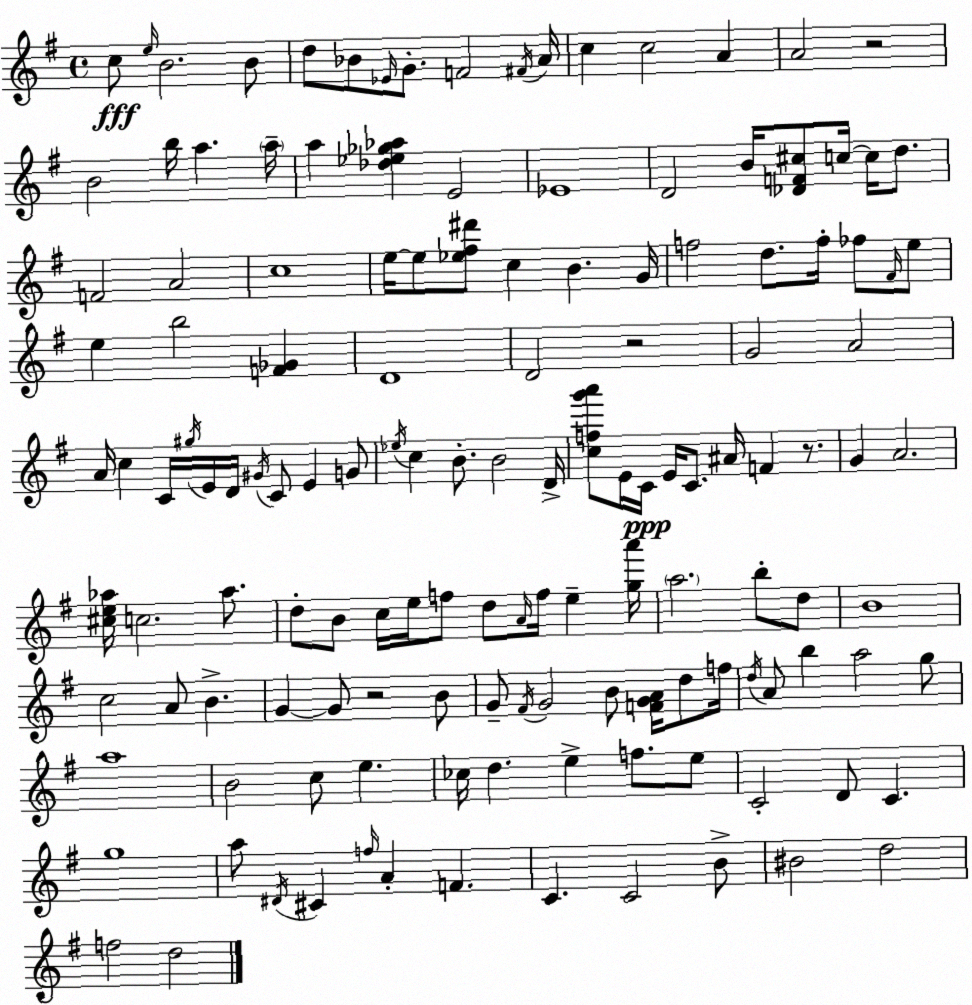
X:1
T:
M:C
L:1/8
K:Em
!fff!c {e/2} B6 B | d _B {_E/2} .G3/2 =F4 {/^F/2} A/2 | c2 c4 A2 | A4 z4 |
B4 b/2 a3 !tenuto!a/2 | a2 [_d_e_g_a]2 =E4 | _E8 | D4 B/2 [_D=F^c] =c/2- =c/2 =d3/2 |
=F4 A4 | c8 | e/2- e [_ef^d'] c2 B3 G/2 | =f4 d3/2 .=f/2 _f {^F/2} e |
e2 b4 [=F_G]2 | D8 | D4 z4 | G4 A4 |
A/2 c2 C/2 {/^g/2} E/2 D/2 {/^G/2} C E2 =G | {/_e/2} c2 .B3/2 B4 !accent!D/2 | [c=fg'a'] E/2 !ppp!C/2 E/2 C3/2 ^A/2 =F2 z3/2 | G2 A6 |
[^ce_a]/2 =c6 _a3/2 | .d B c/2 e/2 =f d {A/2} =f/2 !tenuto!e2 [ga']/2 | a6 .b d | B8 |
c4 A !accent!B3 | G2- G z4 B | !tenuto!G {/F/2} G4 B [=FGA]/2 d =f/2 | {/d/2} A b2 a4 g |
a8 | B4 c e3 | _c/2 d3 !accent!e2 =f3/2 e | .C4 D C3 |
g8 | a {/^D/2} ^C2 {=f/2} .A2 =F3 | C3 C4 !accent!B | ^B4 d4 |
=f4 d4 |]